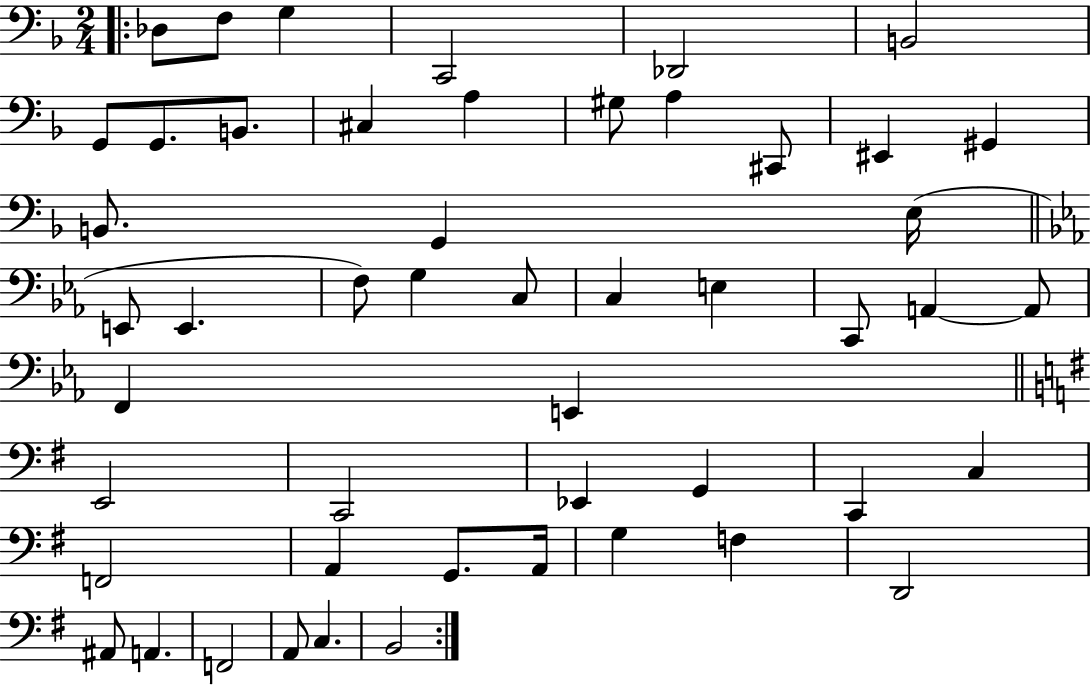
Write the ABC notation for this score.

X:1
T:
M:2/4
L:1/8
K:F clef=bass
|: _D, F, G,2 | C,,4 | _D,,4 | =B,,4 |
G,, G,,3/2 =B,,3/2 | ^C,2 A,2 | ^G, A,2 ^C,, | ^E,,2 ^G,,2 |
=B,,3/2 G,,2 (E,/2 ||
K:Eb clef=bass
=E,, =E,,3 | F,) G,2 C, | C,2 =E,2 | C,, =A,,2- =A,, |
F,,2 =E,,2 ||
K:G clef=bass
E,,4 | C,,4 | _E,,2 G,,2 | C,,2 C,2 |
=F,,4 | A,,2 G,,3/2 A,,/2 | G,2 =F,2 | D,,4 |
^A,, =A,,3 | =F,,4 | A,, C,3 | B,,4 :|